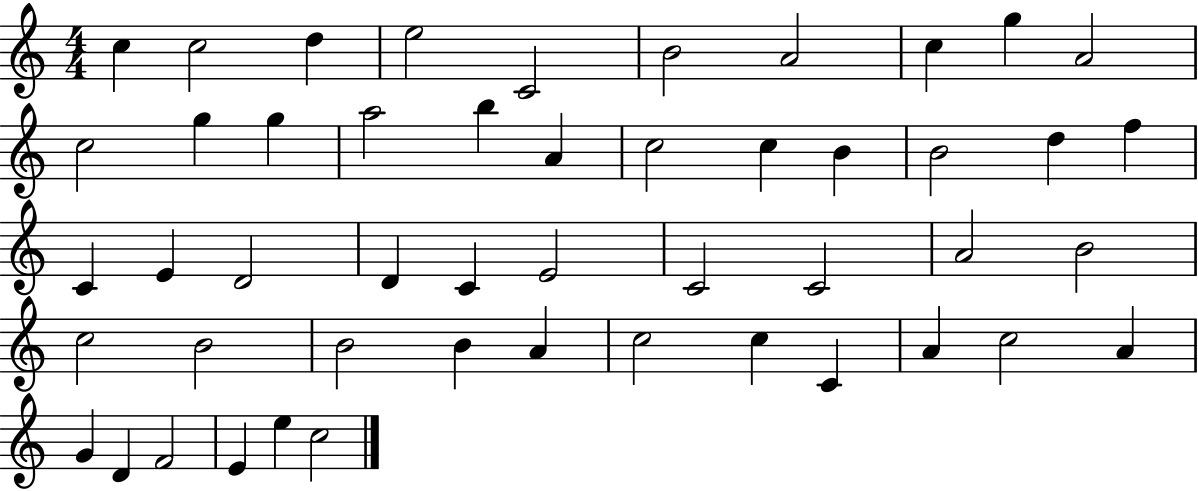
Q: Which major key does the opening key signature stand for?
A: C major